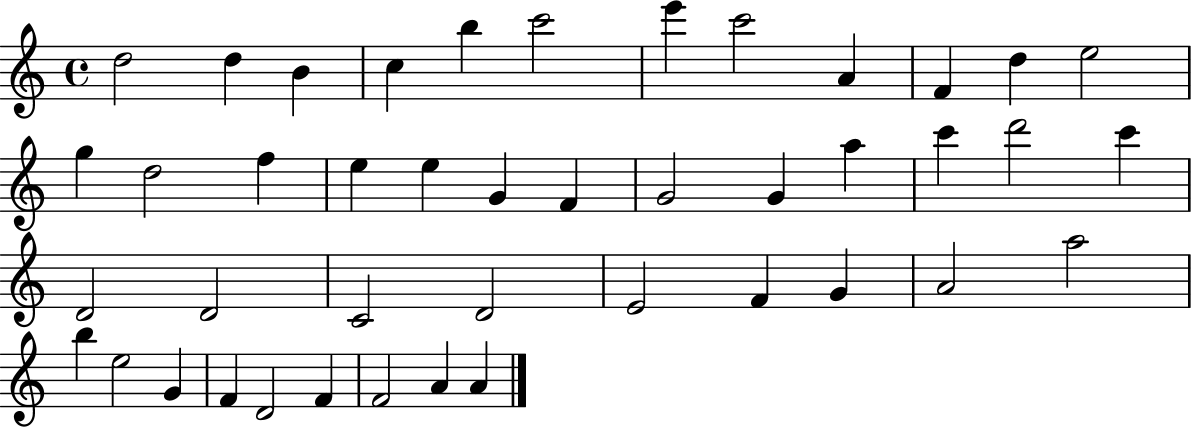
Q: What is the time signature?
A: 4/4